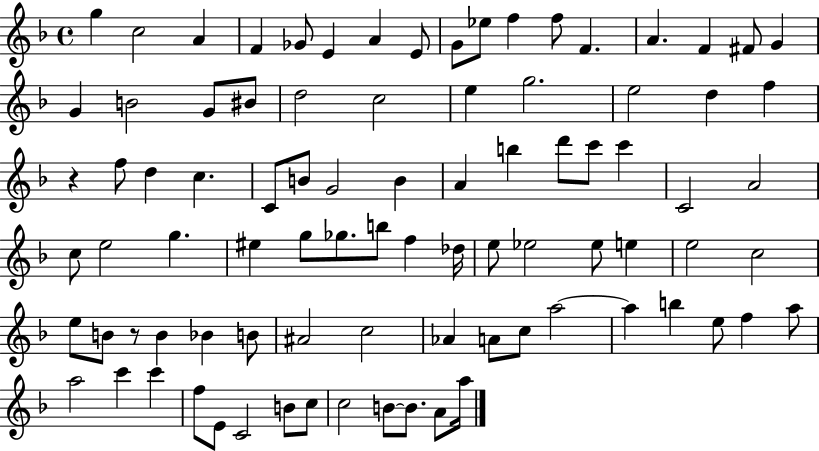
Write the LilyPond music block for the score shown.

{
  \clef treble
  \time 4/4
  \defaultTimeSignature
  \key f \major
  g''4 c''2 a'4 | f'4 ges'8 e'4 a'4 e'8 | g'8 ees''8 f''4 f''8 f'4. | a'4. f'4 fis'8 g'4 | \break g'4 b'2 g'8 bis'8 | d''2 c''2 | e''4 g''2. | e''2 d''4 f''4 | \break r4 f''8 d''4 c''4. | c'8 b'8 g'2 b'4 | a'4 b''4 d'''8 c'''8 c'''4 | c'2 a'2 | \break c''8 e''2 g''4. | eis''4 g''8 ges''8. b''8 f''4 des''16 | e''8 ees''2 ees''8 e''4 | e''2 c''2 | \break e''8 b'8 r8 b'4 bes'4 b'8 | ais'2 c''2 | aes'4 a'8 c''8 a''2~ | a''4 b''4 e''8 f''4 a''8 | \break a''2 c'''4 c'''4 | f''8 e'8 c'2 b'8 c''8 | c''2 b'8~ b'8. a'8 a''16 | \bar "|."
}